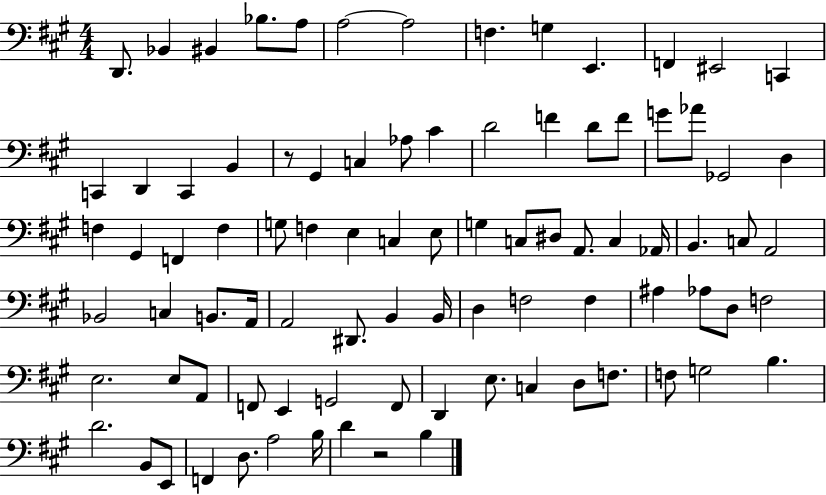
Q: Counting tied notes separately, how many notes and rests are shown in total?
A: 88